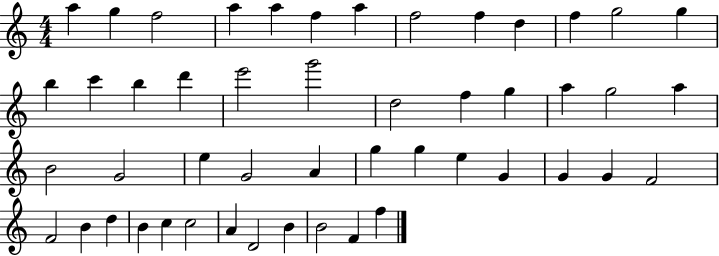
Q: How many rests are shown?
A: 0